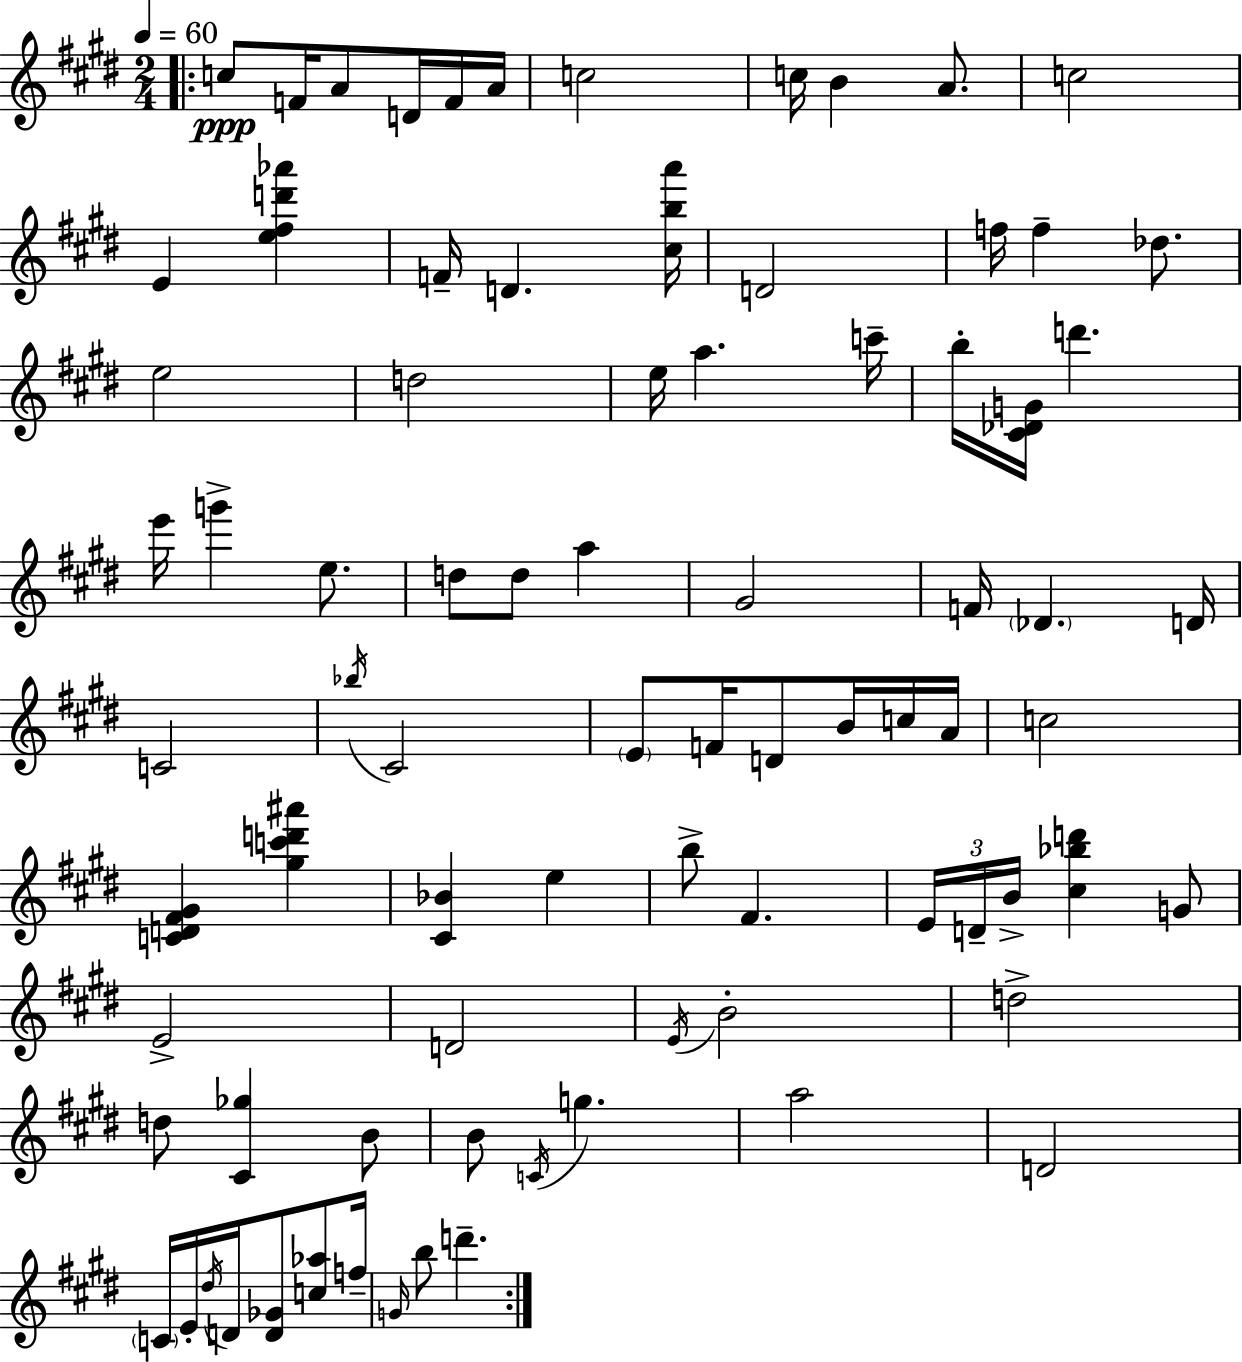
{
  \clef treble
  \numericTimeSignature
  \time 2/4
  \key e \major
  \tempo 4 = 60
  \repeat volta 2 { \bar ".|:" c''8\ppp f'16 a'8 d'16 f'16 a'16 | c''2 | c''16 b'4 a'8. | c''2 | \break e'4 <e'' fis'' d''' aes'''>4 | f'16-- d'4. <cis'' b'' a'''>16 | d'2 | f''16 f''4-- des''8. | \break e''2 | d''2 | e''16 a''4. c'''16-- | b''16-. <cis' des' g'>16 d'''4. | \break e'''16 g'''4-> e''8. | d''8 d''8 a''4 | gis'2 | f'16 \parenthesize des'4. d'16 | \break c'2 | \acciaccatura { bes''16 } cis'2 | \parenthesize e'8 f'16 d'8 b'16 c''16 a'16 | c''2 | \break <c' d' fis' gis'>4 <gis'' c''' d''' ais'''>4 | <cis' bes'>4 e''4 | b''8-> fis'4. | \tuplet 3/2 { e'16 d'16-- b'16-> } <cis'' bes'' d'''>4 g'8 | \break e'2-> | d'2 | \acciaccatura { e'16 } b'2-. | d''2-> | \break d''8 <cis' ges''>4 b'8 | b'8 \acciaccatura { c'16 } g''4. | a''2 | d'2 | \break \parenthesize c'16 e'16-. \acciaccatura { dis''16 } d'16 <d' ges'>8 <c'' aes''>8 f''16-- | \grace { g'16 } b''8 d'''4.-- | }
}